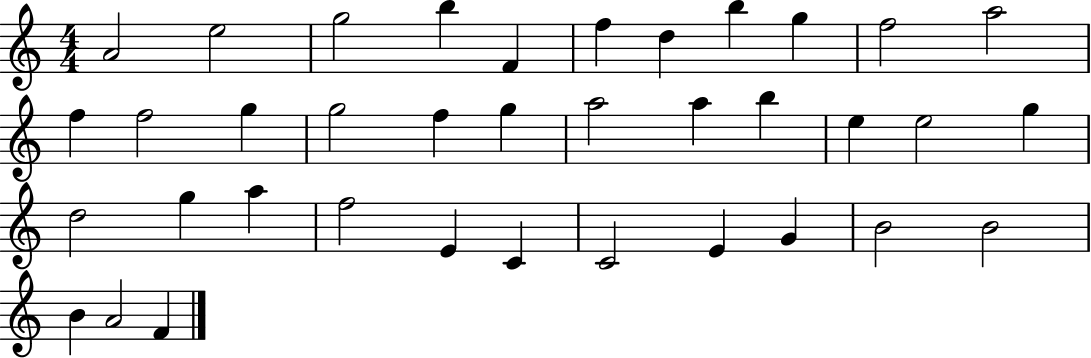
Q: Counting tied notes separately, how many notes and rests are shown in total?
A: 37